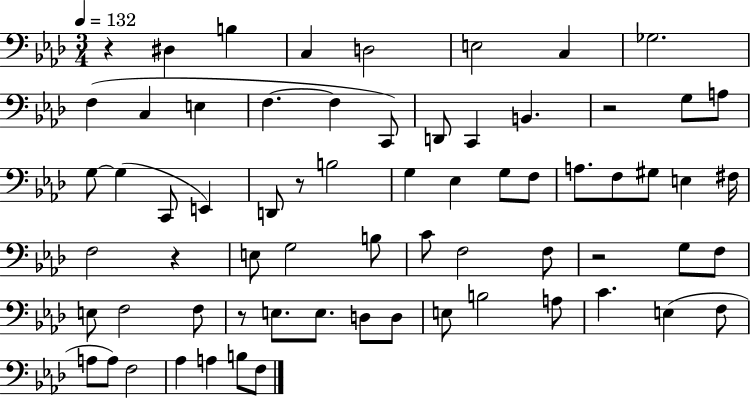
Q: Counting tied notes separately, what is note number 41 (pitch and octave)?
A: G3